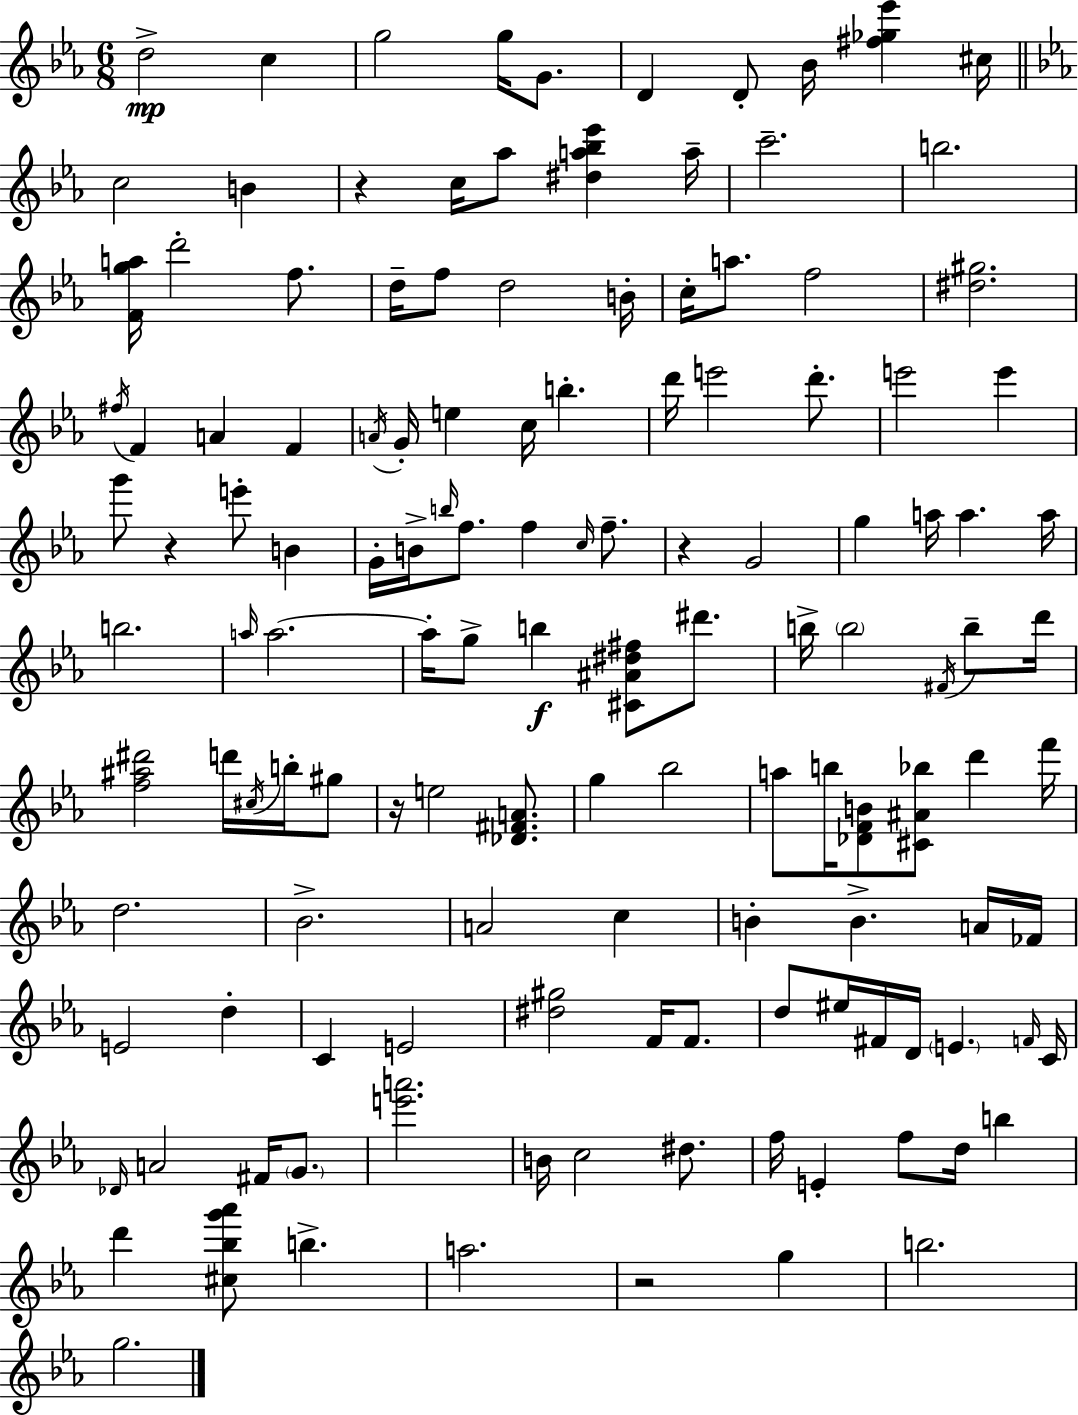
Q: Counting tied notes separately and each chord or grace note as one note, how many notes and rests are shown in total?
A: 133